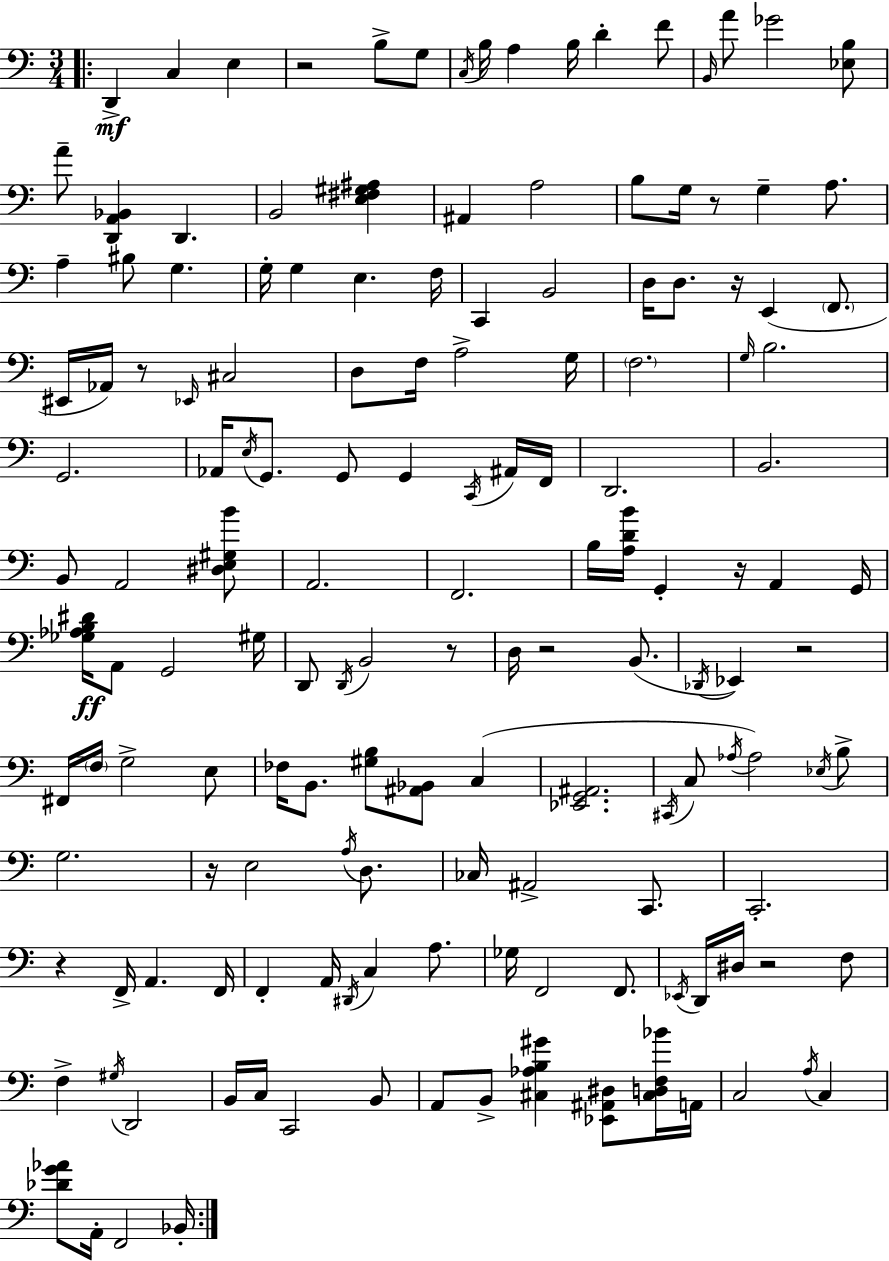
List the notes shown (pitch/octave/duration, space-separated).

D2/q C3/q E3/q R/h B3/e G3/e {C3/s} B3/s A3/q B3/s D4/q F4/e {B2/s} A4/e Gb4/h [Eb3,B3]/e A4/e [D2,A2,Bb2]/q D2/q. B2/h [E3,F#3,G#3,A#3]/q A#2/q A3/h B3/e G3/s R/e G3/q A3/e. A3/q B#3/e G3/q. G3/s G3/q E3/q. F3/s C2/q B2/h D3/s D3/e. R/s E2/q F2/e. E#2/s Ab2/s R/e {Eb2/s} C#3/h D3/e F3/s A3/h G3/s F3/h. {G3/s} B3/h. G2/h. Ab2/s {E3/s} G2/e. G2/e G2/q {C2/s} A#2/s F2/s D2/h. B2/h. B2/e A2/h [D#3,E3,G#3,B4]/e A2/h. F2/h. B3/s [A3,D4,B4]/s G2/q R/s A2/q G2/s [Gb3,Ab3,B3,D#4]/s A2/e G2/h G#3/s D2/e {D2/s} B2/h R/e D3/s R/h B2/e. {Db2/s} Eb2/q R/h F#2/s F3/s G3/h E3/e Fb3/s B2/e. [G#3,B3]/e [A#2,Bb2]/e C3/q [Eb2,G2,A#2]/h. {C#2/s} C3/e {Ab3/s} Ab3/h {Eb3/s} B3/e G3/h. R/s E3/h {A3/s} D3/e. Cb3/s A#2/h C2/e. C2/h. R/q F2/s A2/q. F2/s F2/q A2/s {D#2/s} C3/q A3/e. Gb3/s F2/h F2/e. {Eb2/s} D2/s D#3/s R/h F3/e F3/q {G#3/s} D2/h B2/s C3/s C2/h B2/e A2/e B2/e [C#3,Ab3,B3,G#4]/q [Eb2,A#2,D#3]/e [C#3,D3,F3,Bb4]/s A2/s C3/h {A3/s} C3/q [Db4,G4,Ab4]/e A2/s F2/h Bb2/s